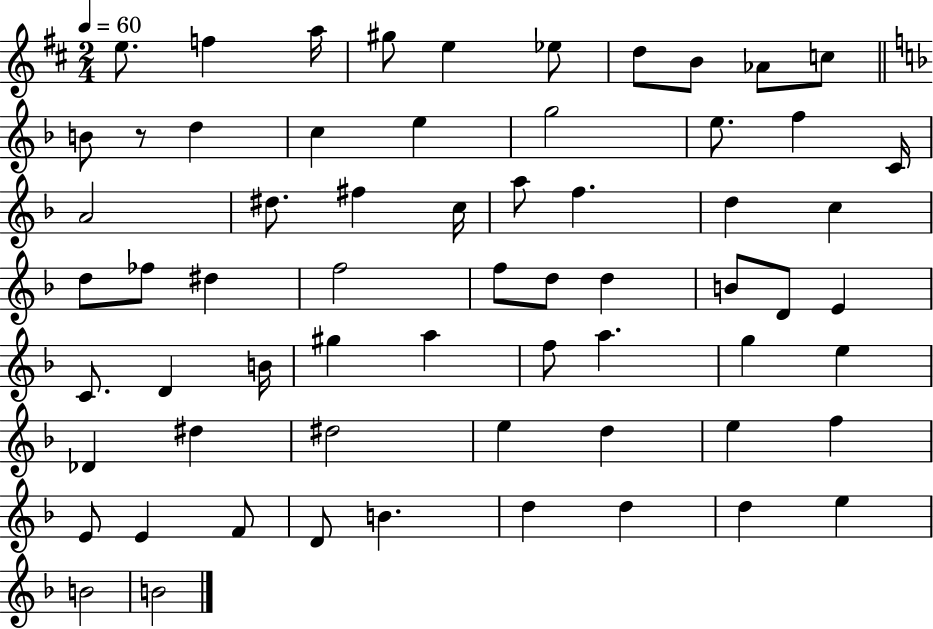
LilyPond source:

{
  \clef treble
  \numericTimeSignature
  \time 2/4
  \key d \major
  \tempo 4 = 60
  e''8. f''4 a''16 | gis''8 e''4 ees''8 | d''8 b'8 aes'8 c''8 | \bar "||" \break \key f \major b'8 r8 d''4 | c''4 e''4 | g''2 | e''8. f''4 c'16 | \break a'2 | dis''8. fis''4 c''16 | a''8 f''4. | d''4 c''4 | \break d''8 fes''8 dis''4 | f''2 | f''8 d''8 d''4 | b'8 d'8 e'4 | \break c'8. d'4 b'16 | gis''4 a''4 | f''8 a''4. | g''4 e''4 | \break des'4 dis''4 | dis''2 | e''4 d''4 | e''4 f''4 | \break e'8 e'4 f'8 | d'8 b'4. | d''4 d''4 | d''4 e''4 | \break b'2 | b'2 | \bar "|."
}